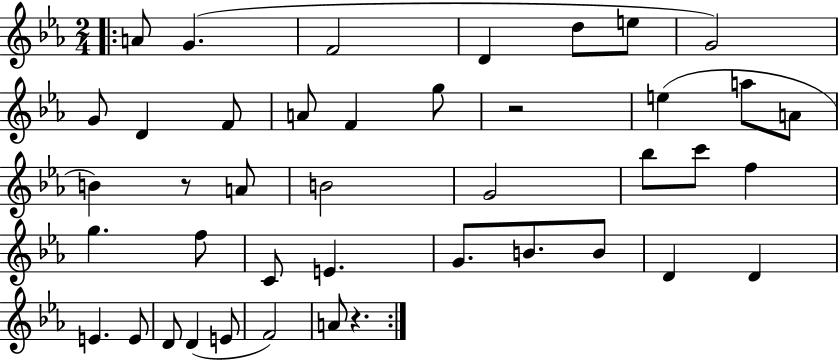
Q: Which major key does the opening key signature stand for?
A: Eb major